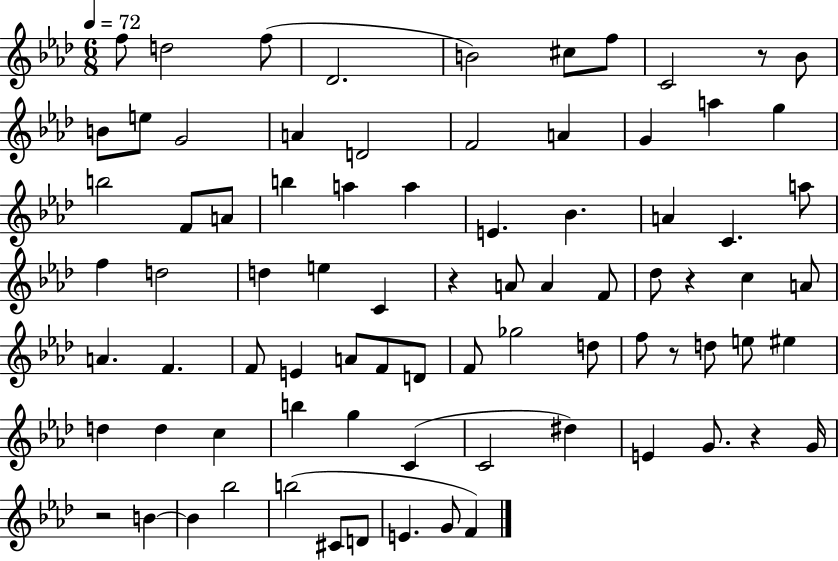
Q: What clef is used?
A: treble